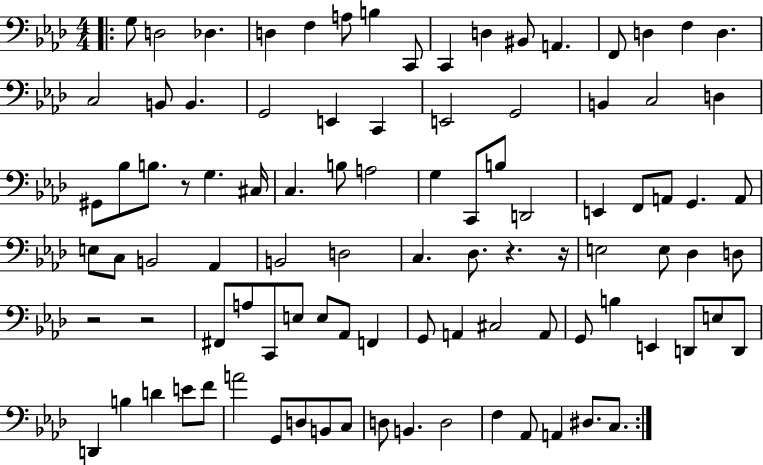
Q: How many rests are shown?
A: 5